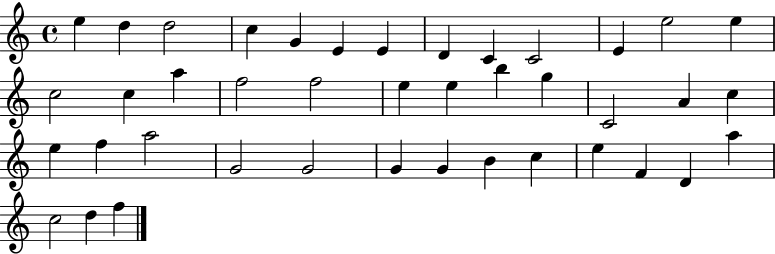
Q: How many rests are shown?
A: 0